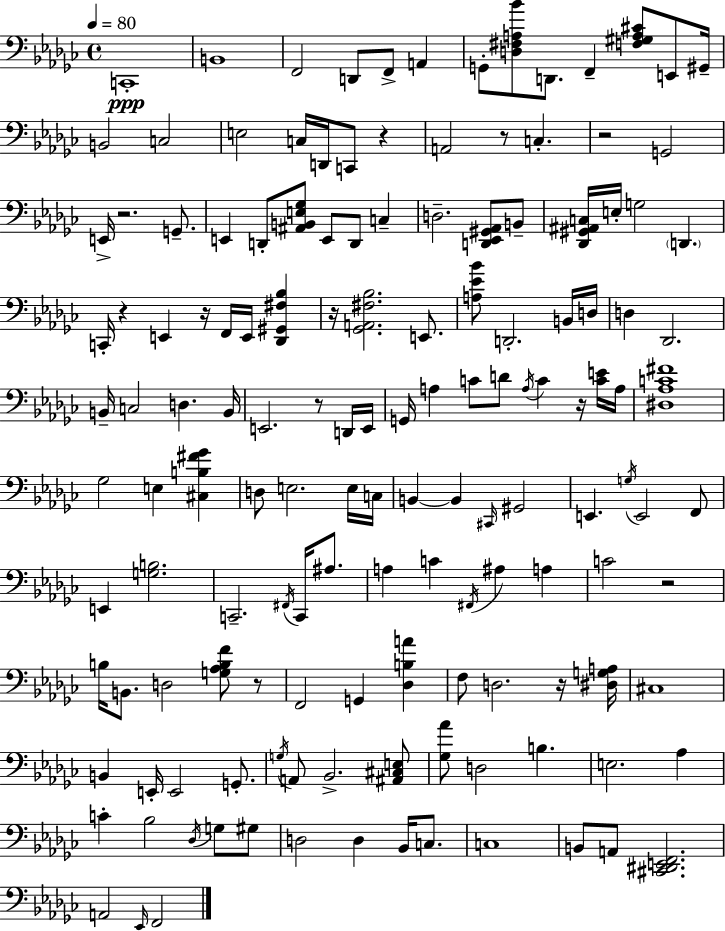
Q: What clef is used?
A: bass